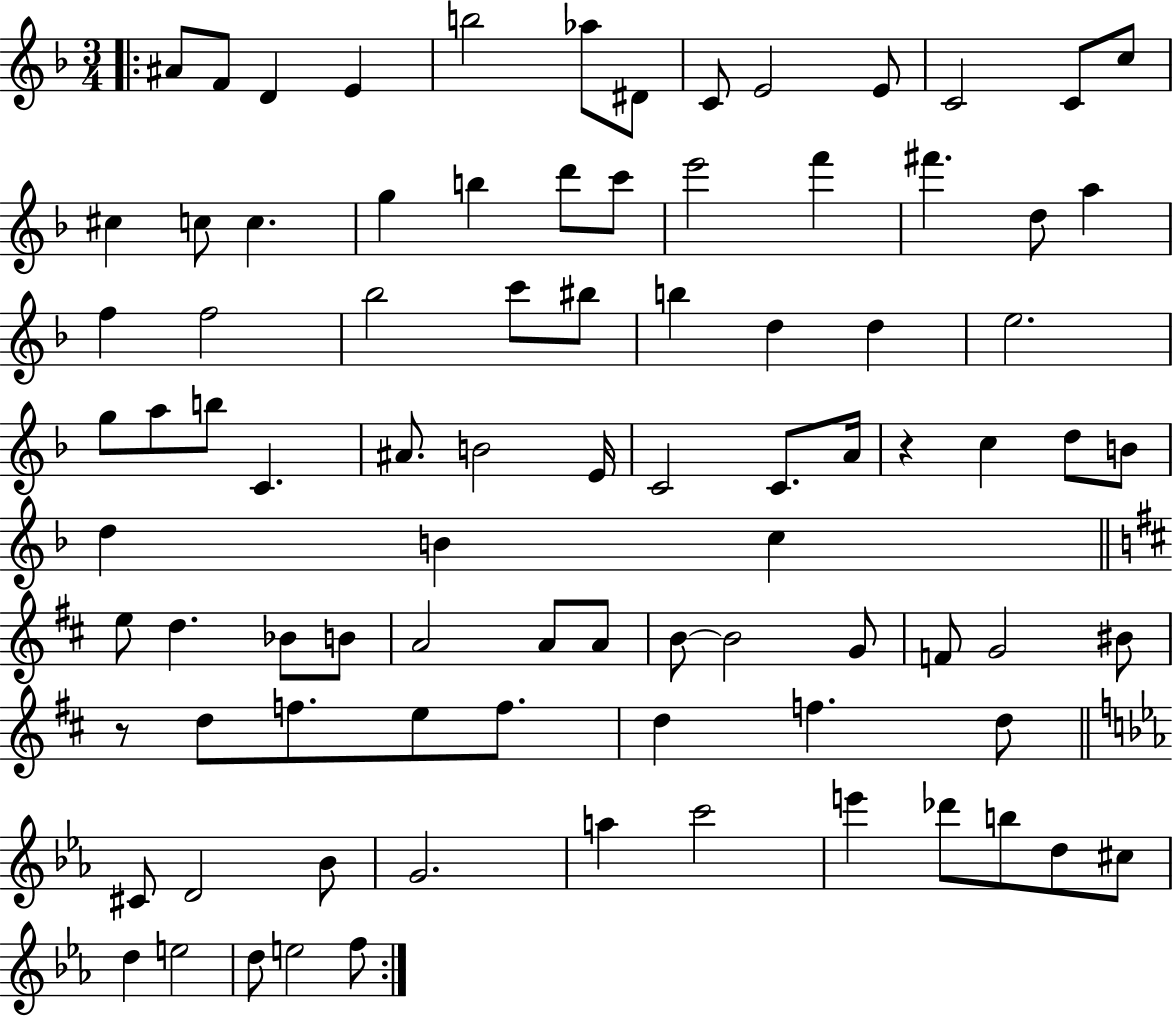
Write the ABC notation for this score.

X:1
T:
M:3/4
L:1/8
K:F
|: ^A F D2 E2 | =b4 _a ^D | C E4 E | C4 C c |
^c2 =c =c3 | g2 =b2 d' c' | e'4 f'2 | ^f'3 d a2 |
f2 f4 | b4 c' ^b | =b2 d2 d2 | e6 |
g a =b C3 | ^A3/2 =B4 E/2 | C4 C3/2 A/2 | z2 c2 d =B |
d2 =B2 c2 ||
K:D
e d3 _B =B | A4 A A | B- B4 G | =F G4 ^B |
z d =f3/2 e =f3/2 | d2 =f3 d ||
K:Eb
^C D4 B | G6 | =a2 c'4 | =e'2 _d' =b =d ^c |
d2 =e4 | d =e4 f :|